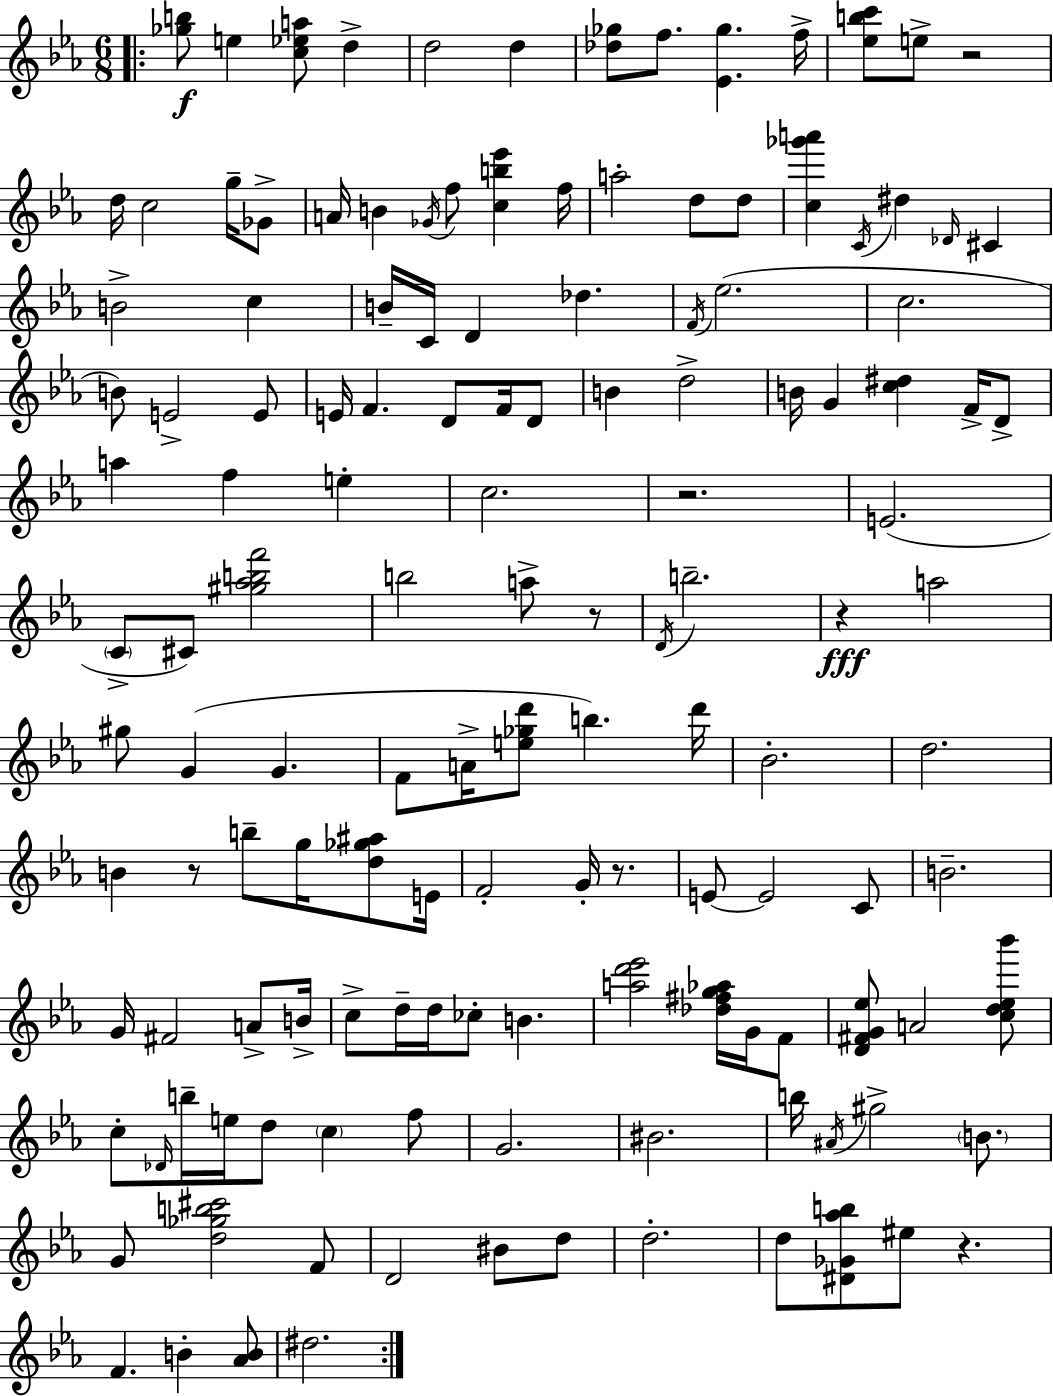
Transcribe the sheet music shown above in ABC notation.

X:1
T:
M:6/8
L:1/8
K:Eb
|: !f![_g=b] =e2 [c_e=a] !accent!d2 | d4 d2 | [_d_g] f3/2 [E_g]3 !accent!f/2 | [e=bc'] !accent!=e z4 |
d/2 c4 !tenuto!g/2 !accent!_G | =A/2 =B2 {/_G/2} f [c=be']2 f/2 | .=a4 d d | [c_g'=a']2 {/C/2} ^d2 {_D/2} ^C2 |
!accent!=B4 c2 | !tenuto!=B/2 C/2 D2 _d3 | {/F/2} (e6 | c6 |
=B) !accent!=E4 =E | =E/2 F3 D F/2 D | =B2 !accent!d4 | =B/2 G2 [c^d]2 !accent!F/2 !accent!=D |
=a2 f2 .=e2 | c6 | z6 | (=E6 |
!accent!C ^C) [^ga=bf']4 | =b4 !accent!=a z | {/D/2} !tenuto!=b6 | !fff!z2 =a4 |
^g (=G2 =G3 | F !accent!=A/2 [=e_gd'] =b3) d'/2 | .B6 | d6 |
=B2 z !tenuto!=b g/2 [d_g^a] =E/2 | .F4 .G/2 z3/2 | =E- =E4 C | !tenuto!=B6 |
G/2 ^F4 !accent!=A !accent!=B/2 | !accent!c !tenuto!d/2 d/2 ._c =B3 | [=ad'e']4 [_d^fg_a]/2 G/2 =F | [D^FGe] =A4 [cdeb'] |
.c {_D/2} !tenuto!=b/2 =e/2 =d c2 f | G6 | ^B6 | =b/2 {/^A/2} !accent!^g4 =B3/2 |
G [d_g=b^c']4 F | D4 ^B d | .d6 | d [^D_Ga=b] ^e z3 |
F3 .=B2 [A=B] | ^d6 :|